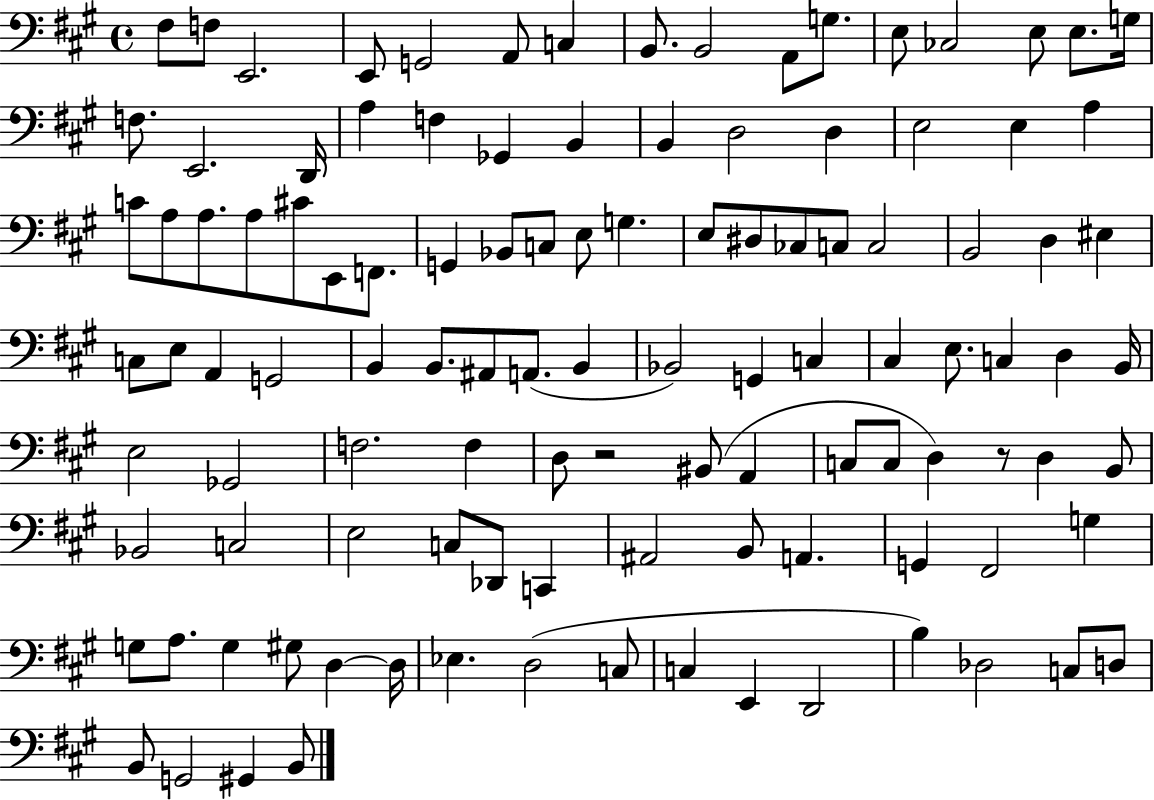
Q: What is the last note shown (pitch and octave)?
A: B2